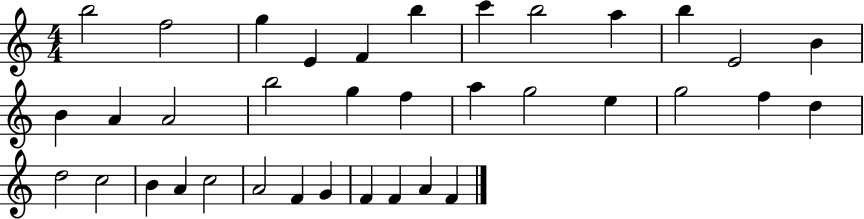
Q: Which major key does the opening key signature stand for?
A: C major